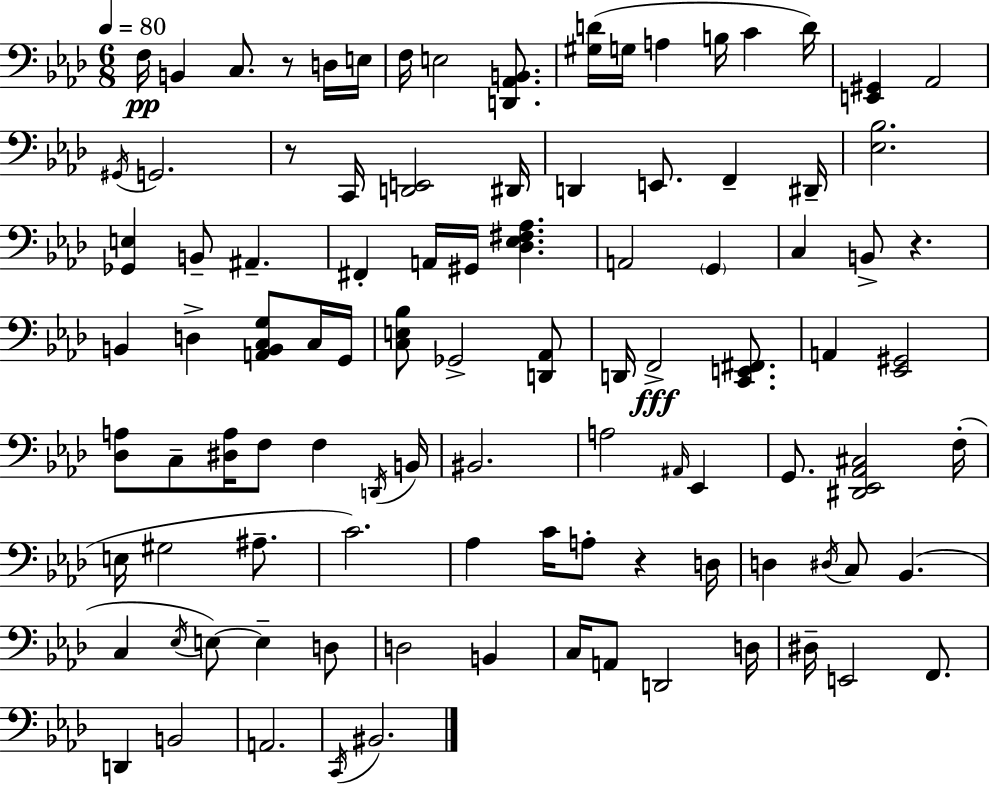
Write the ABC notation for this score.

X:1
T:
M:6/8
L:1/8
Q:1/4=80
K:Fm clef=bass
!pp!F,/2 =B,,2 C,3/2 z =D,/2 =E,/2 | F,/2 =E,4 [=D,,A,,=B,,]3/2 | ([^G,=D]/2 =G,/2 =A,2 =B,/2 C2 =D/2) | [=E,,^G,,]2 A,,4 |
{/^G,,/2} =G,,6 | z C,,/2 [=D,,=E,,]4 ^D,,/2 | =D,,2 =E,,3/2 !tenuto!F,,2 !tenuto!^D,,/2 | [E,B,]6 |
[_G,,=E,]2 !tenuto!=B,, !tenuto!^A,,3 | .^F,,2 =A,,/2 ^G,,/2 [D,E,^F,_A,]3 | =A,,4 G,,2 | C,2 !accent!=B,, z3 |
=B,,2 !accent!=D,2 [=A,,=B,,C,G,] C,/2 G,,/2 | [C,=E,B,] !accent!_G,,4 [=D,,A,,] | =D,,/2 !fff!!accent!F,,4 [C,,=E,,^F,,]3/2 | =A,,2 [E,,^G,,]4 |
[D,=A,] !tenuto!C, [^D,=A,]/2 F, F,2 {/=D,,/2} =B,,/2 | ^B,,6 | =A,4 {^A,,/2} E,,2 | G,,3/2 [^D,,E,,A,,^C,]4 (.F,/2 |
=E,/2 ^G,4 !tenuto!^A,3/2 | C6) | A,2 C/2 .=A, z2 =D,/2 | =D,2 {/^D,/2} C, (B,,3 |
C,2 {/E,/2} =E,-) !tenuto!=E,2 =D, | =D,4 =B,,2 | C,/2 =A,, =D,,4 =D,/2 | !tenuto!^D,/2 =E,,4 F,,3/2 |
=D,,2 =B,,4 | =A,,6 | {/C,,/2} ^B,,6 |]